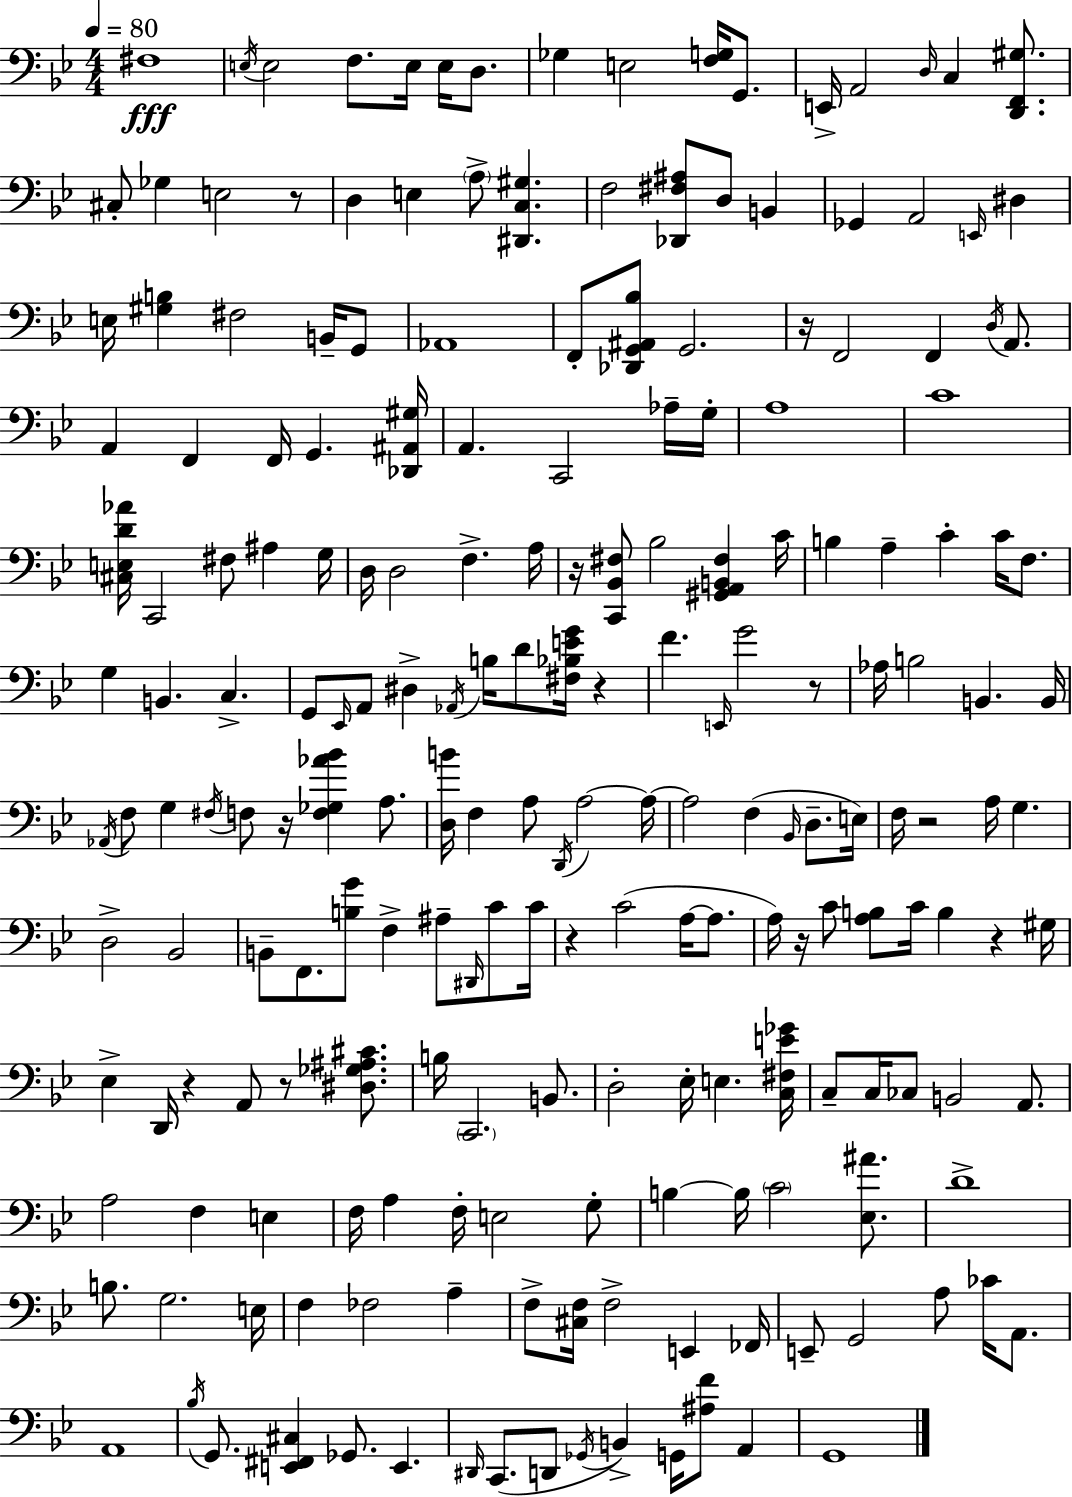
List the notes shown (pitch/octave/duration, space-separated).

F#3/w {E3/s} E3/h F3/e. E3/s E3/s D3/e. Gb3/q E3/h [F3,G3]/s G2/e. E2/s A2/h {D3/s} C3/q [D2,F2,G#3]/e. C#3/e Gb3/q E3/h R/e D3/q E3/q A3/e [D#2,C3,G#3]/q. F3/h [Db2,F#3,A#3]/e D3/e B2/q Gb2/q A2/h {E2/s} D#3/q E3/s [G#3,B3]/q F#3/h B2/s G2/e Ab2/w F2/e [Db2,G2,A#2,Bb3]/e G2/h. R/s F2/h F2/q {D3/s} A2/e. A2/q F2/q F2/s G2/q. [Db2,A#2,G#3]/s A2/q. C2/h Ab3/s G3/s A3/w C4/w [C#3,E3,D4,Ab4]/s C2/h F#3/e A#3/q G3/s D3/s D3/h F3/q. A3/s R/s [C2,Bb2,F#3]/e Bb3/h [G#2,A2,B2,F#3]/q C4/s B3/q A3/q C4/q C4/s F3/e. G3/q B2/q. C3/q. G2/e {Eb2/s} A2/e D#3/q {Ab2/s} B3/s D4/e [F#3,Bb3,E4,G4]/s R/q F4/q. {E2/s} G4/h R/e Ab3/s B3/h B2/q. B2/s {Ab2/s} F3/e G3/q {F#3/s} F3/e R/s [F3,Gb3,Ab4,Bb4]/q A3/e. [D3,B4]/s F3/q A3/e {D2/s} A3/h A3/s A3/h F3/q {Bb2/s} D3/e. E3/s F3/s R/h A3/s G3/q. D3/h Bb2/h B2/e F2/e. [B3,G4]/e F3/q A#3/e {D#2/s} C4/e C4/s R/q C4/h A3/s A3/e. A3/s R/s C4/e [A3,B3]/e C4/s B3/q R/q G#3/s Eb3/q D2/s R/q A2/e R/e [D#3,Gb3,A#3,C#4]/e. B3/s C2/h. B2/e. D3/h Eb3/s E3/q. [C3,F#3,E4,Gb4]/s C3/e C3/s Cb3/e B2/h A2/e. A3/h F3/q E3/q F3/s A3/q F3/s E3/h G3/e B3/q B3/s C4/h [Eb3,A#4]/e. D4/w B3/e. G3/h. E3/s F3/q Fb3/h A3/q F3/e [C#3,F3]/s F3/h E2/q Fb2/s E2/e G2/h A3/e Cb4/s A2/e. A2/w {Bb3/s} G2/e. [E2,F#2,C#3]/q Gb2/e. E2/q. {D#2/s} C2/e. D2/e {Gb2/s} B2/q G2/s [A#3,F4]/e A2/q G2/w